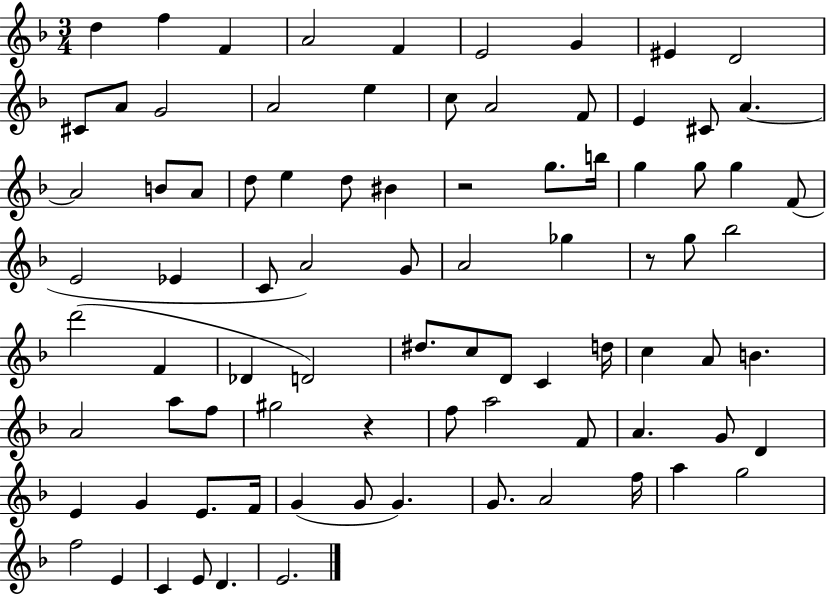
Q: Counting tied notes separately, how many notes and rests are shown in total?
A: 85